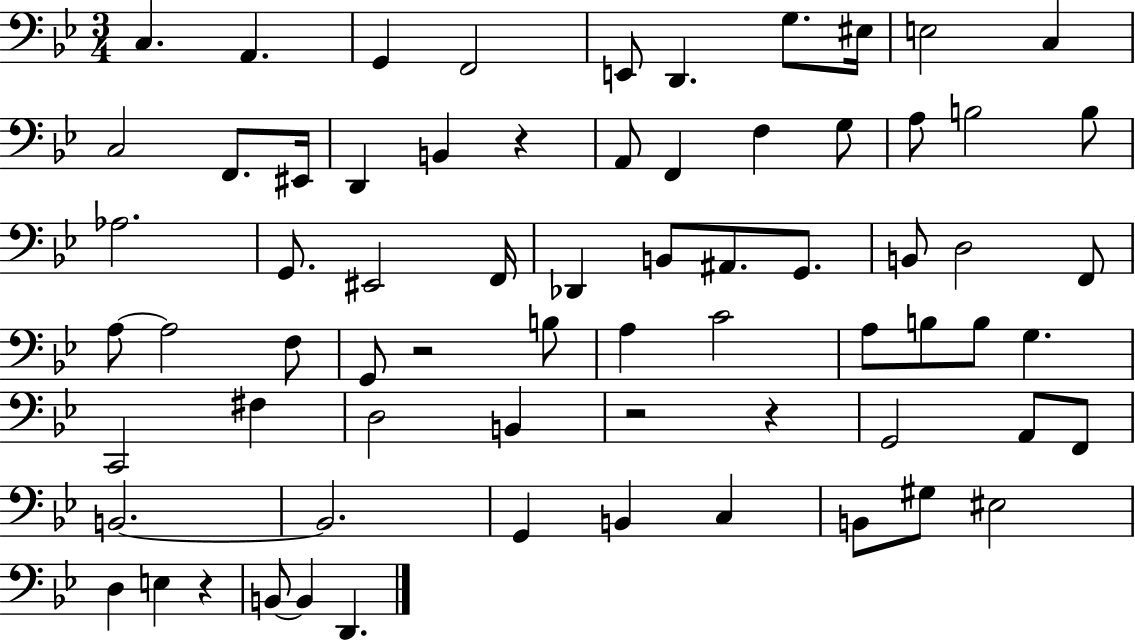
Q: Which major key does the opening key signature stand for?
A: Bb major